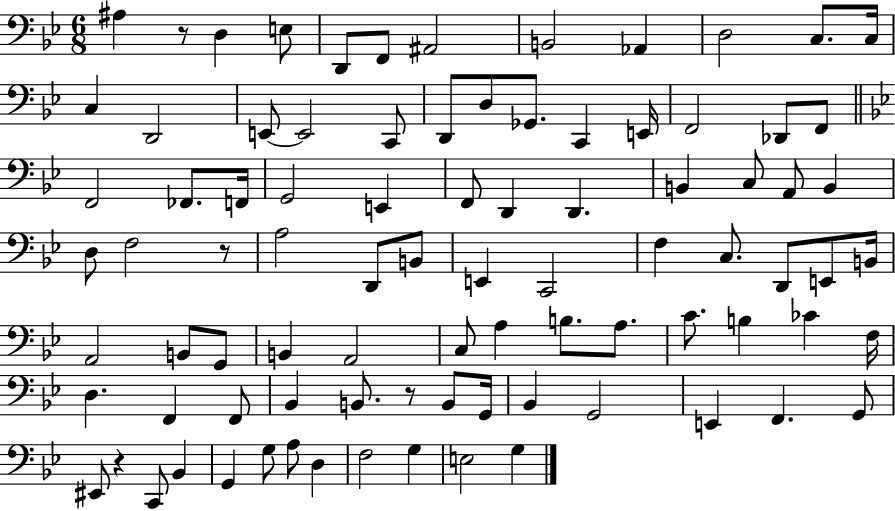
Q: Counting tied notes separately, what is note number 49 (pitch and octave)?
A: A2